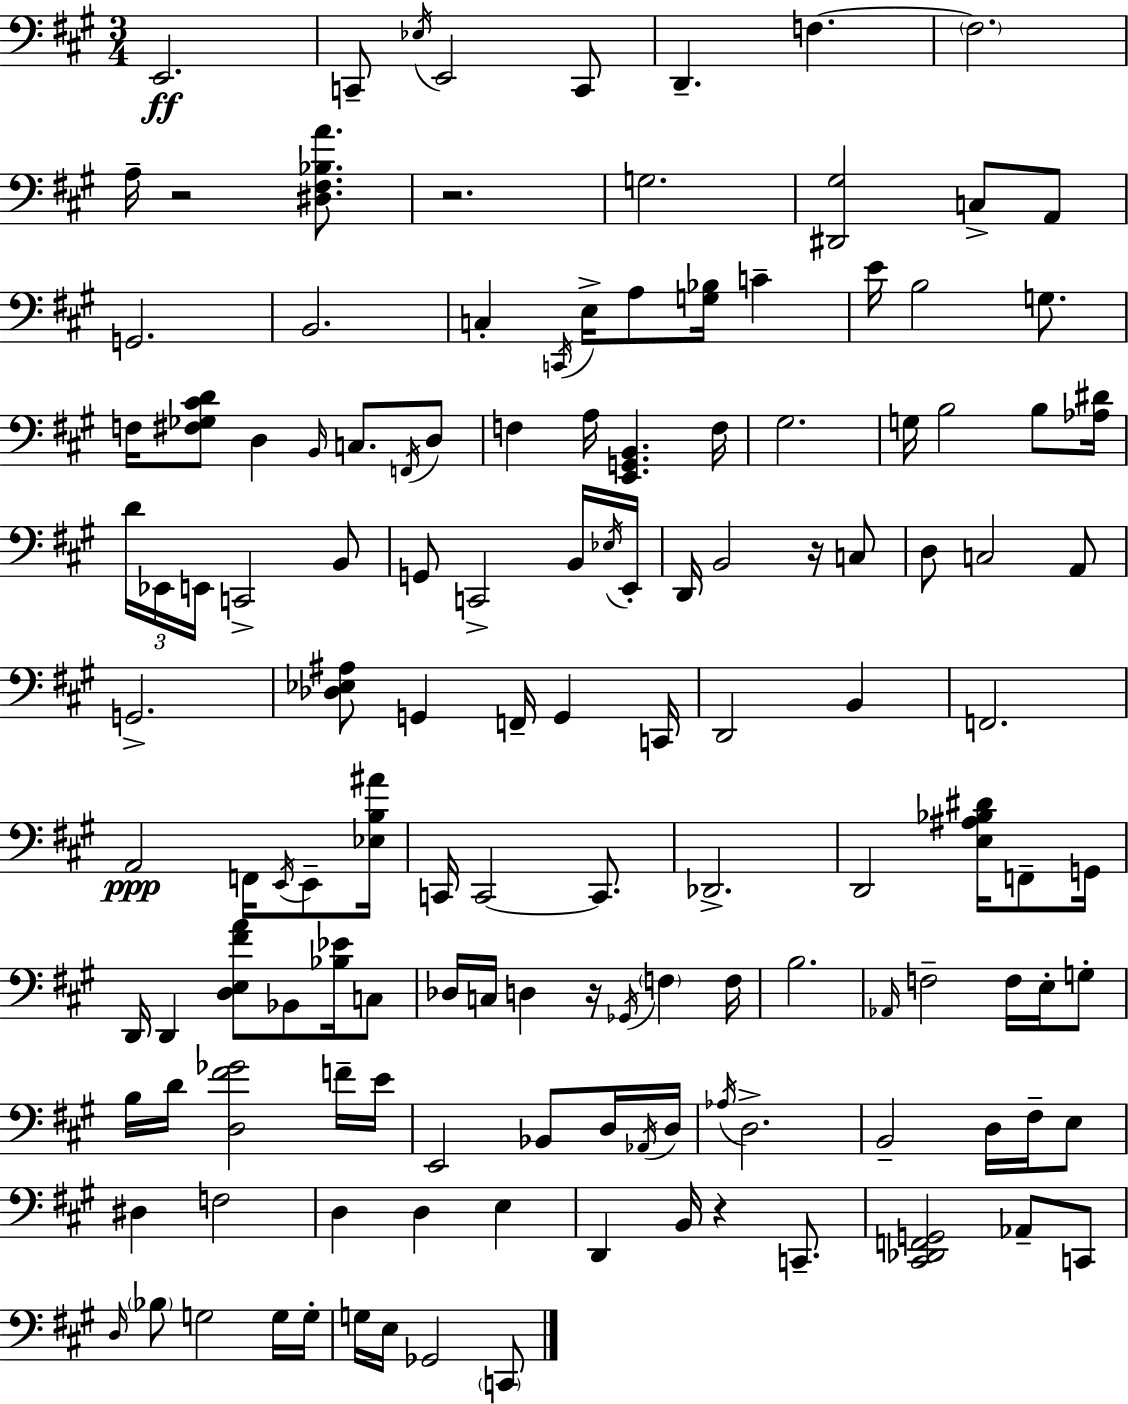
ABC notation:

X:1
T:
M:3/4
L:1/8
K:A clef=bass
!ff!E,,6 | !tenuto!=C,, {/_E,/2} =E,,4 =C,, | !tenuto!D,,3 =F,3- | =F,6 |
!tenuto!A,/2 z4 [^D,F,_B,A]3/2 | z6 | =G,6 | [^D,,G,]4 !accent!=C, A,, |
=G,,6 | B,,6 | .=C,2 {/=C,,/2} !accent!E,/2 A, [=G,_B,]/2 !tenuto!=C2 | E/2 B,4 =G,3/2 |
=F,/2 [^F,_G,CD] D,2 {B,,/2} =C,3/2 {/=F,,/2} D, | =F,2 A,/2 [E,,=G,,B,,]3 =F,/2 | G,6 | =G,/2 B,4 B, [_A,^D]/2 |
(3D/2 _E,,/2 =E,,/2 !accent!=C,,4 B,, | =G,, !accent!=C,,4 B,,/2 {/_E,/2} .=E,,/2 | D,,/2 B,,4 z/2 =C, | D, =C,4 A,, |
!accent!=G,,6 | [_D,_E,^A,] =G,,2 !tenuto!=F,,/2 =G,,2 =C,,/2 | D,,4 B,,2 | =F,,6 |
!ppp!A,,4 =F,,/2 {/E,,/2} !tenuto!E,, [_E,B,^A]/2 | =C,,/2 =C,,4- =C,,3/2 | !accent!_D,,6 | D,,4 [E,^A,_B,^D]/2 !tenuto!=F,, =G,,/2 |
D,,/2 D,,2 [D,E,FA] _B,, [_B,_E]/2 =C, | _D,/2 =C,/2 =D,2 z/2 {/_G,,/2} =F,2 =F,/2 | B,6 | {_A,,/2} !tenuto!=F,4 =F,/2 .E,/2 .=G, |
B,/2 D/2 [D,F_G]4 !tenuto!=F/2 E/2 | E,,4 _B,, D,/2 {/_A,,/2} D,/2 | {/_A,/2} !accent!D,6 | !tenuto!B,,4 D,/2 !tenuto!F,/2 E, |
^D,2 =F,4 | D,2 D,2 E,2 | D,,2 B,,/2 z2 !tenuto!=C,,3/2 | [C,,_D,,=F,,=G,,]4 !tenuto!_A,, =C,, |
{D,/2} _B, =G,4 =G,/2 .=G,/2 | =G,/2 E,/2 _G,,4 =C,, |]